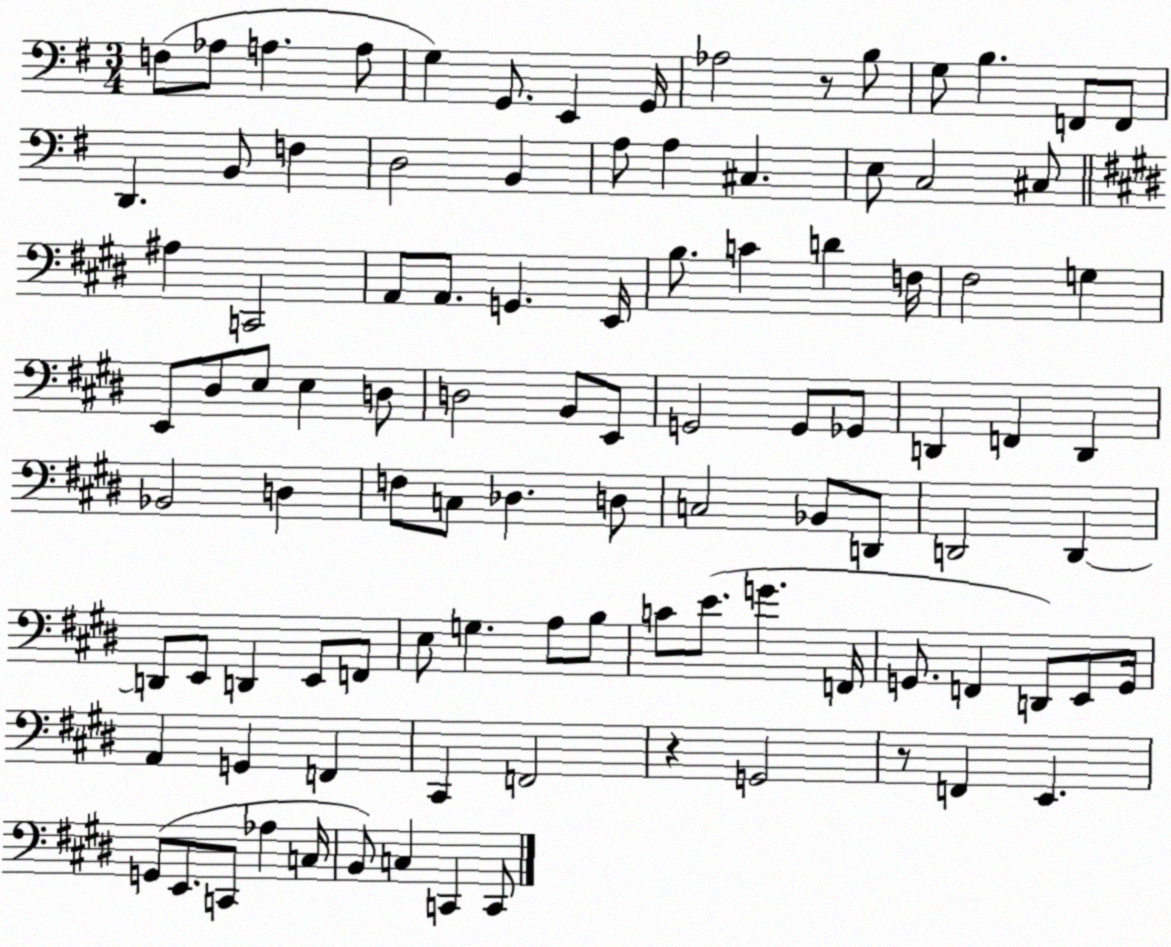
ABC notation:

X:1
T:
M:3/4
L:1/8
K:G clef=bass
(=F, _A, =A,3 =A, | G,2) G,,3/2 E,,2 G,,/2 | _A,4 z B, | G, B,3 =F,, =F,, |
D,,3 B,, =F,2 | D,4 B,,2 | A, A,2 ^C,3 | E, C,4 ^C, ||
K:E clef=bass
^A,2 =C,,4 | A,, A,,3/2 =G,,3 E,,/2 | B,3/2 =C2 =D2 =F,/2 | F,4 =G,2 |
E,, D, E, E,2 =D, | =D,4 B,, E,, | =G,,4 =G,, _G,, | =D,,2 =F,,2 =D,,2 |
_B,,4 =D,2 | =F, =C, _D,3 =D, | =C,4 _B,, =D,, | =D,,4 =D,,2- |
=D,, E,, =D,,2 E,, =F,, | E, =G,3 A, B, | =C (E3/2 =G3 =F,,/2 | =G,,3/2 =F,,2 =D,,) E,, =G,,/2 |
A,,2 =G,,2 =F,,2 | C,,2 =F,,4 | z2 =G,,4 | z =F,,2 E,,3 |
(=G,, E,,3/2 =C,, _A,2 =C,/2 | B,,) =C,2 =C,,2 =C,, |]